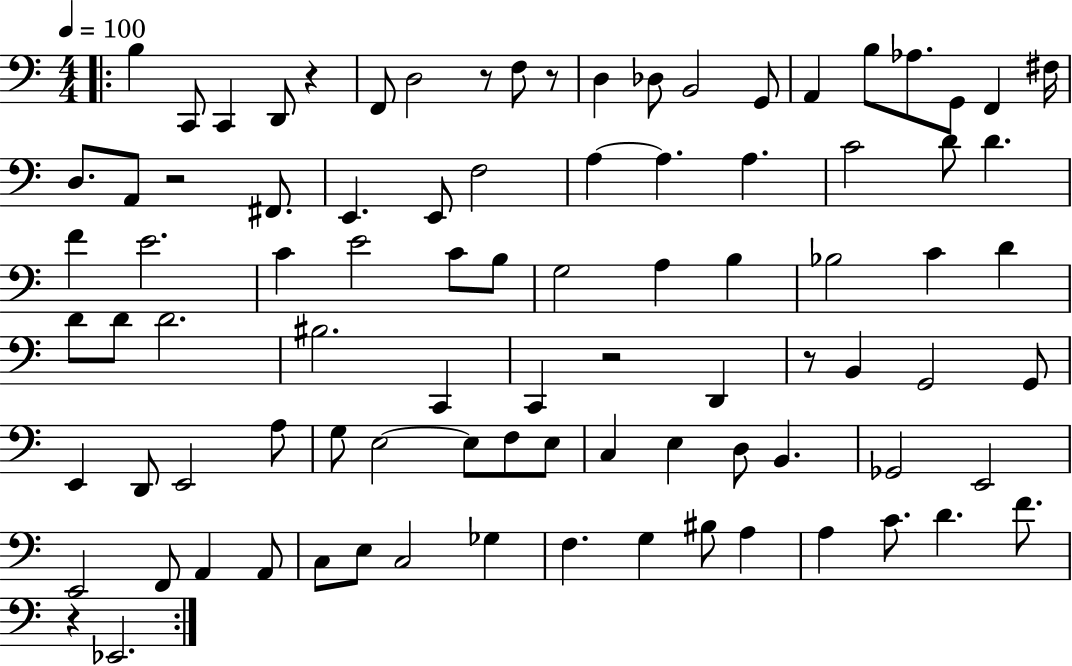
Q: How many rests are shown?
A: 7